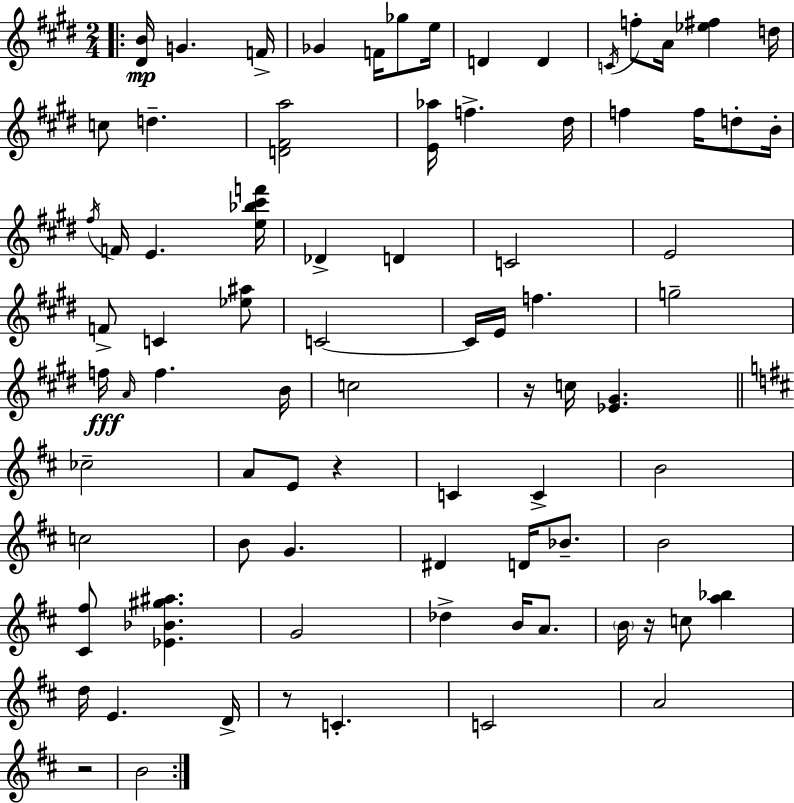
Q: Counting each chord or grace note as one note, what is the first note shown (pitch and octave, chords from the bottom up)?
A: [D#4,B4]